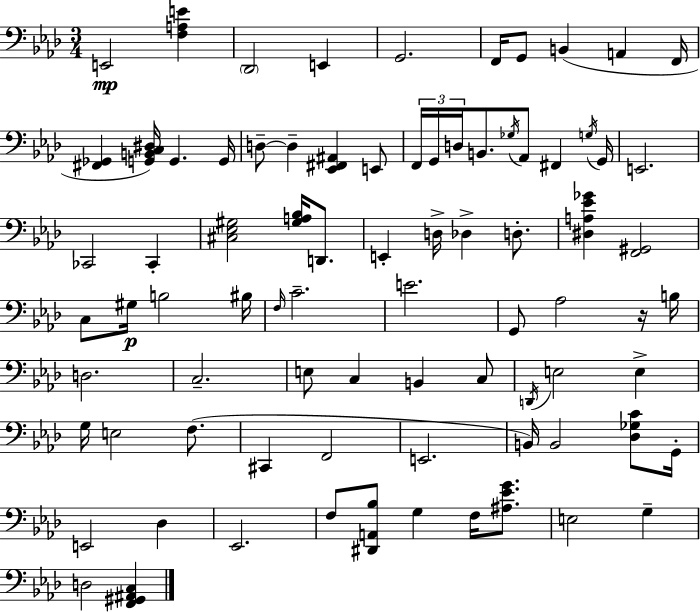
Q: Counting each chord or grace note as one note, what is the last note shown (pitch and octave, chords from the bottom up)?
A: [F2,G#2,A#2,C3]